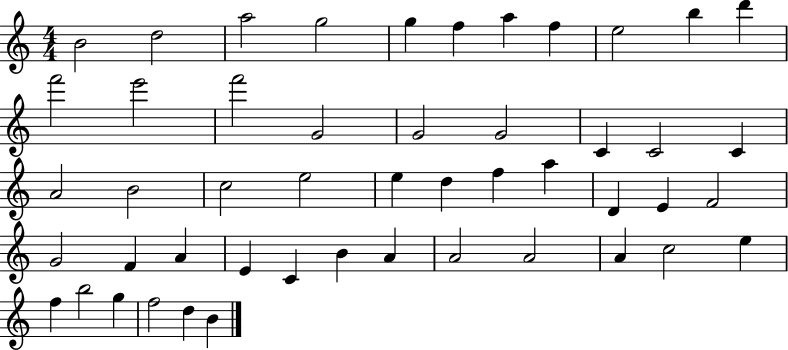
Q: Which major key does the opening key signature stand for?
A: C major